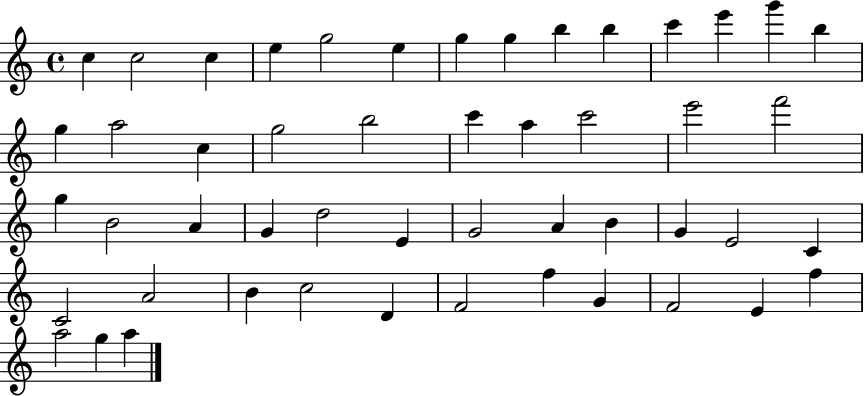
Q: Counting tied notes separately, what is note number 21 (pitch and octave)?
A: A5